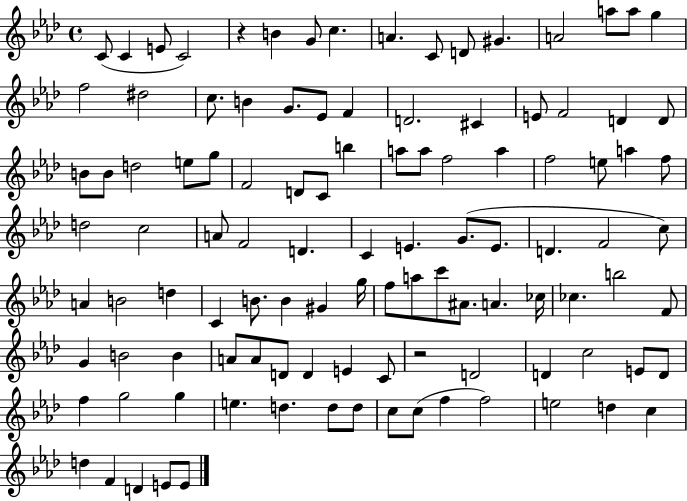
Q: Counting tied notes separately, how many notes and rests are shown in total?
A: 109